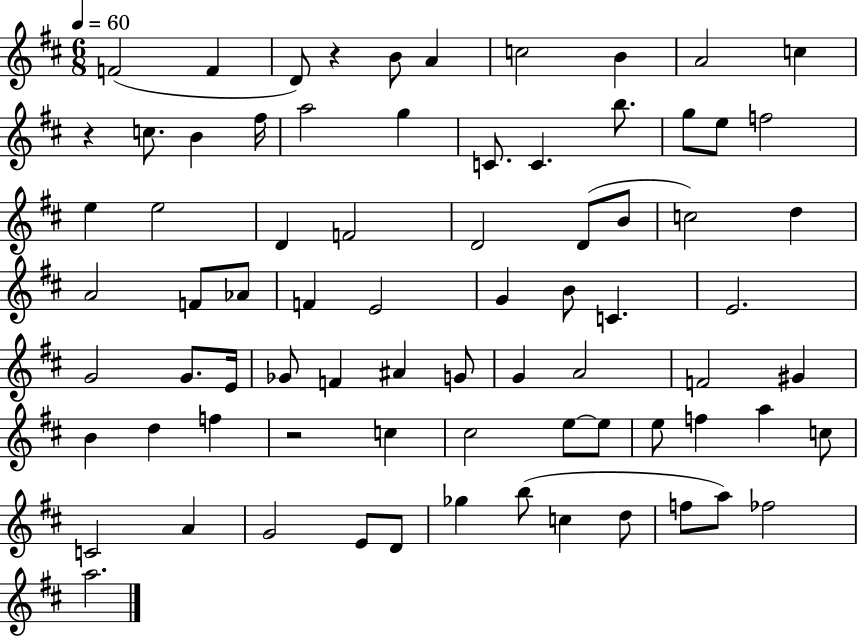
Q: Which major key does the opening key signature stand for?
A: D major